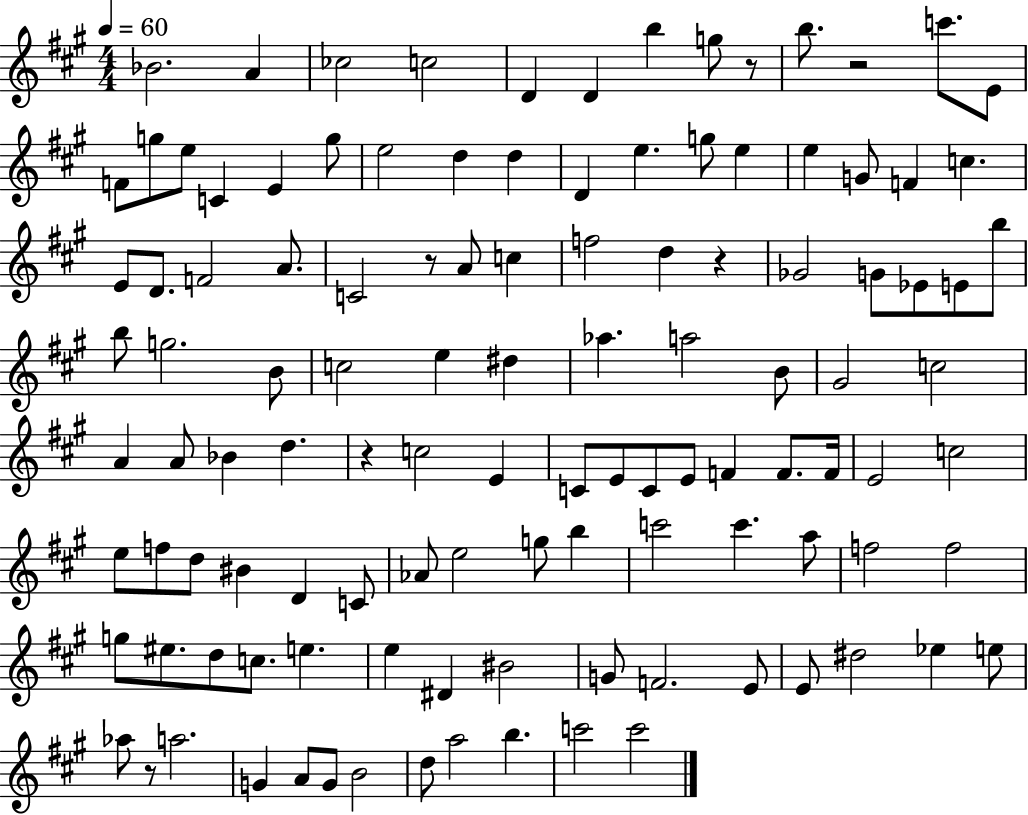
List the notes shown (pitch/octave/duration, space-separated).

Bb4/h. A4/q Cb5/h C5/h D4/q D4/q B5/q G5/e R/e B5/e. R/h C6/e. E4/e F4/e G5/e E5/e C4/q E4/q G5/e E5/h D5/q D5/q D4/q E5/q. G5/e E5/q E5/q G4/e F4/q C5/q. E4/e D4/e. F4/h A4/e. C4/h R/e A4/e C5/q F5/h D5/q R/q Gb4/h G4/e Eb4/e E4/e B5/e B5/e G5/h. B4/e C5/h E5/q D#5/q Ab5/q. A5/h B4/e G#4/h C5/h A4/q A4/e Bb4/q D5/q. R/q C5/h E4/q C4/e E4/e C4/e E4/e F4/q F4/e. F4/s E4/h C5/h E5/e F5/e D5/e B#4/q D4/q C4/e Ab4/e E5/h G5/e B5/q C6/h C6/q. A5/e F5/h F5/h G5/e E#5/e. D5/e C5/e. E5/q. E5/q D#4/q B#4/h G4/e F4/h. E4/e E4/e D#5/h Eb5/q E5/e Ab5/e R/e A5/h. G4/q A4/e G4/e B4/h D5/e A5/h B5/q. C6/h C6/h